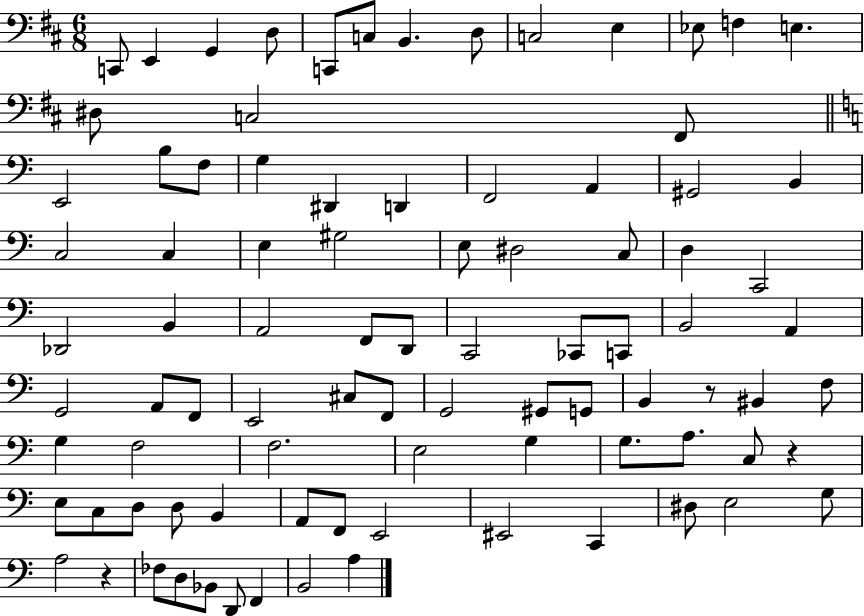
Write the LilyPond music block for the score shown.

{
  \clef bass
  \numericTimeSignature
  \time 6/8
  \key d \major
  c,8 e,4 g,4 d8 | c,8 c8 b,4. d8 | c2 e4 | ees8 f4 e4. | \break dis8 c2 fis,8 | \bar "||" \break \key c \major e,2 b8 f8 | g4 dis,4 d,4 | f,2 a,4 | gis,2 b,4 | \break c2 c4 | e4 gis2 | e8 dis2 c8 | d4 c,2 | \break des,2 b,4 | a,2 f,8 d,8 | c,2 ces,8 c,8 | b,2 a,4 | \break g,2 a,8 f,8 | e,2 cis8 f,8 | g,2 gis,8 g,8 | b,4 r8 bis,4 f8 | \break g4 f2 | f2. | e2 g4 | g8. a8. c8 r4 | \break e8 c8 d8 d8 b,4 | a,8 f,8 e,2 | eis,2 c,4 | dis8 e2 g8 | \break a2 r4 | fes8 d8 bes,8 d,8 f,4 | b,2 a4 | \bar "|."
}